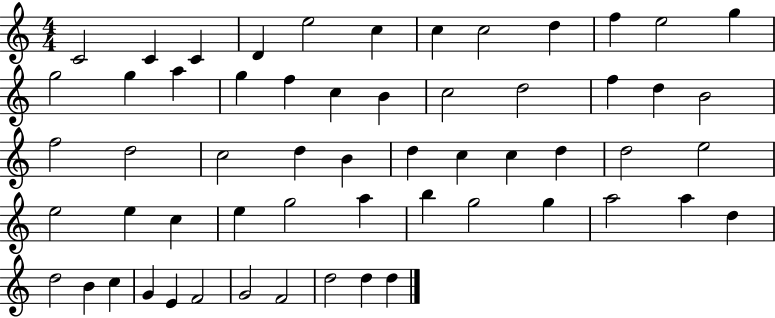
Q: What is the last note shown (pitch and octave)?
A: D5